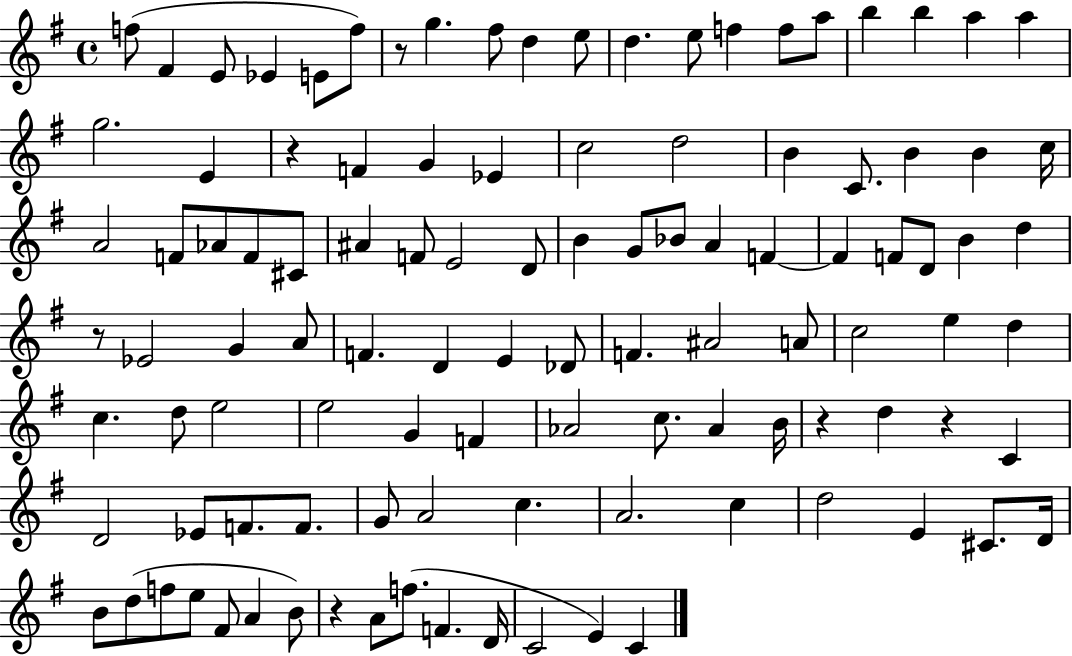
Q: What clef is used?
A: treble